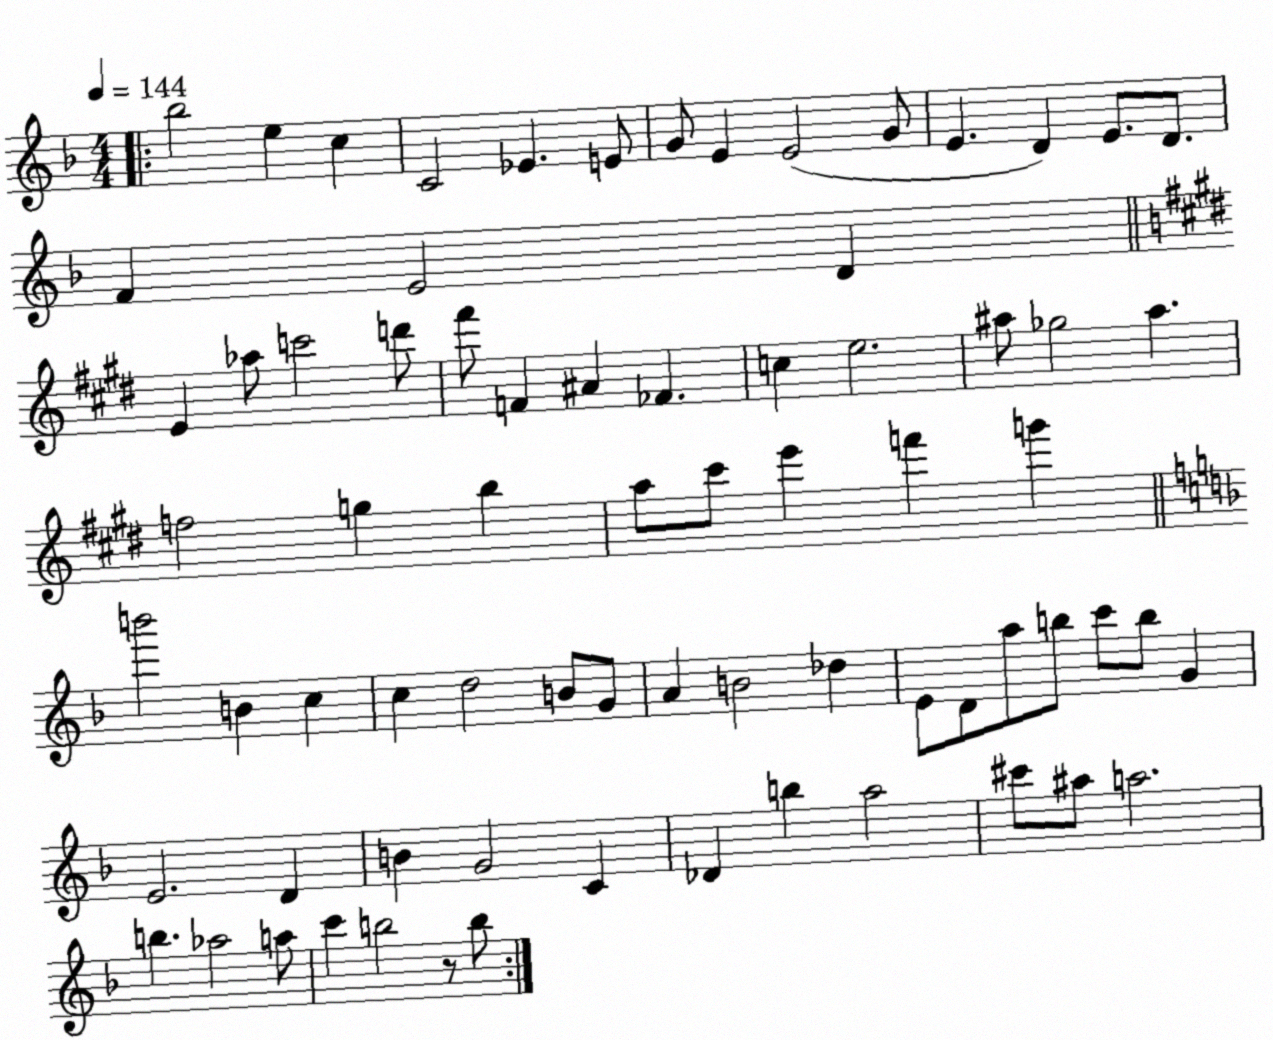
X:1
T:
M:4/4
L:1/8
Q:1/4=144
K:F
|: b4 e2 c2 | C4 _E3 =E | G E2 (E4 G | E3 D2) E3/2 D3/2 |
F2 E4 D2 ||
K:E
E2 _a =c'4 =d' | f' =F2 ^A2 _F3 | =c2 e6 | ^a _g4 ^a3 |
=f4 =g2 b2 | a c' e'2 =f'2 =g'2 ||
K:Dm
=b'4 =B2 c2 | c2 d4 =B G | A2 =B4 _d2 | E D a =b c' =b G2 |
E6 D2 | =B2 G4 C2 | _D2 =b2 a4 | ^c' ^a =a6 |
=b3 _a4 =a | c'2 =b4 z =b :|